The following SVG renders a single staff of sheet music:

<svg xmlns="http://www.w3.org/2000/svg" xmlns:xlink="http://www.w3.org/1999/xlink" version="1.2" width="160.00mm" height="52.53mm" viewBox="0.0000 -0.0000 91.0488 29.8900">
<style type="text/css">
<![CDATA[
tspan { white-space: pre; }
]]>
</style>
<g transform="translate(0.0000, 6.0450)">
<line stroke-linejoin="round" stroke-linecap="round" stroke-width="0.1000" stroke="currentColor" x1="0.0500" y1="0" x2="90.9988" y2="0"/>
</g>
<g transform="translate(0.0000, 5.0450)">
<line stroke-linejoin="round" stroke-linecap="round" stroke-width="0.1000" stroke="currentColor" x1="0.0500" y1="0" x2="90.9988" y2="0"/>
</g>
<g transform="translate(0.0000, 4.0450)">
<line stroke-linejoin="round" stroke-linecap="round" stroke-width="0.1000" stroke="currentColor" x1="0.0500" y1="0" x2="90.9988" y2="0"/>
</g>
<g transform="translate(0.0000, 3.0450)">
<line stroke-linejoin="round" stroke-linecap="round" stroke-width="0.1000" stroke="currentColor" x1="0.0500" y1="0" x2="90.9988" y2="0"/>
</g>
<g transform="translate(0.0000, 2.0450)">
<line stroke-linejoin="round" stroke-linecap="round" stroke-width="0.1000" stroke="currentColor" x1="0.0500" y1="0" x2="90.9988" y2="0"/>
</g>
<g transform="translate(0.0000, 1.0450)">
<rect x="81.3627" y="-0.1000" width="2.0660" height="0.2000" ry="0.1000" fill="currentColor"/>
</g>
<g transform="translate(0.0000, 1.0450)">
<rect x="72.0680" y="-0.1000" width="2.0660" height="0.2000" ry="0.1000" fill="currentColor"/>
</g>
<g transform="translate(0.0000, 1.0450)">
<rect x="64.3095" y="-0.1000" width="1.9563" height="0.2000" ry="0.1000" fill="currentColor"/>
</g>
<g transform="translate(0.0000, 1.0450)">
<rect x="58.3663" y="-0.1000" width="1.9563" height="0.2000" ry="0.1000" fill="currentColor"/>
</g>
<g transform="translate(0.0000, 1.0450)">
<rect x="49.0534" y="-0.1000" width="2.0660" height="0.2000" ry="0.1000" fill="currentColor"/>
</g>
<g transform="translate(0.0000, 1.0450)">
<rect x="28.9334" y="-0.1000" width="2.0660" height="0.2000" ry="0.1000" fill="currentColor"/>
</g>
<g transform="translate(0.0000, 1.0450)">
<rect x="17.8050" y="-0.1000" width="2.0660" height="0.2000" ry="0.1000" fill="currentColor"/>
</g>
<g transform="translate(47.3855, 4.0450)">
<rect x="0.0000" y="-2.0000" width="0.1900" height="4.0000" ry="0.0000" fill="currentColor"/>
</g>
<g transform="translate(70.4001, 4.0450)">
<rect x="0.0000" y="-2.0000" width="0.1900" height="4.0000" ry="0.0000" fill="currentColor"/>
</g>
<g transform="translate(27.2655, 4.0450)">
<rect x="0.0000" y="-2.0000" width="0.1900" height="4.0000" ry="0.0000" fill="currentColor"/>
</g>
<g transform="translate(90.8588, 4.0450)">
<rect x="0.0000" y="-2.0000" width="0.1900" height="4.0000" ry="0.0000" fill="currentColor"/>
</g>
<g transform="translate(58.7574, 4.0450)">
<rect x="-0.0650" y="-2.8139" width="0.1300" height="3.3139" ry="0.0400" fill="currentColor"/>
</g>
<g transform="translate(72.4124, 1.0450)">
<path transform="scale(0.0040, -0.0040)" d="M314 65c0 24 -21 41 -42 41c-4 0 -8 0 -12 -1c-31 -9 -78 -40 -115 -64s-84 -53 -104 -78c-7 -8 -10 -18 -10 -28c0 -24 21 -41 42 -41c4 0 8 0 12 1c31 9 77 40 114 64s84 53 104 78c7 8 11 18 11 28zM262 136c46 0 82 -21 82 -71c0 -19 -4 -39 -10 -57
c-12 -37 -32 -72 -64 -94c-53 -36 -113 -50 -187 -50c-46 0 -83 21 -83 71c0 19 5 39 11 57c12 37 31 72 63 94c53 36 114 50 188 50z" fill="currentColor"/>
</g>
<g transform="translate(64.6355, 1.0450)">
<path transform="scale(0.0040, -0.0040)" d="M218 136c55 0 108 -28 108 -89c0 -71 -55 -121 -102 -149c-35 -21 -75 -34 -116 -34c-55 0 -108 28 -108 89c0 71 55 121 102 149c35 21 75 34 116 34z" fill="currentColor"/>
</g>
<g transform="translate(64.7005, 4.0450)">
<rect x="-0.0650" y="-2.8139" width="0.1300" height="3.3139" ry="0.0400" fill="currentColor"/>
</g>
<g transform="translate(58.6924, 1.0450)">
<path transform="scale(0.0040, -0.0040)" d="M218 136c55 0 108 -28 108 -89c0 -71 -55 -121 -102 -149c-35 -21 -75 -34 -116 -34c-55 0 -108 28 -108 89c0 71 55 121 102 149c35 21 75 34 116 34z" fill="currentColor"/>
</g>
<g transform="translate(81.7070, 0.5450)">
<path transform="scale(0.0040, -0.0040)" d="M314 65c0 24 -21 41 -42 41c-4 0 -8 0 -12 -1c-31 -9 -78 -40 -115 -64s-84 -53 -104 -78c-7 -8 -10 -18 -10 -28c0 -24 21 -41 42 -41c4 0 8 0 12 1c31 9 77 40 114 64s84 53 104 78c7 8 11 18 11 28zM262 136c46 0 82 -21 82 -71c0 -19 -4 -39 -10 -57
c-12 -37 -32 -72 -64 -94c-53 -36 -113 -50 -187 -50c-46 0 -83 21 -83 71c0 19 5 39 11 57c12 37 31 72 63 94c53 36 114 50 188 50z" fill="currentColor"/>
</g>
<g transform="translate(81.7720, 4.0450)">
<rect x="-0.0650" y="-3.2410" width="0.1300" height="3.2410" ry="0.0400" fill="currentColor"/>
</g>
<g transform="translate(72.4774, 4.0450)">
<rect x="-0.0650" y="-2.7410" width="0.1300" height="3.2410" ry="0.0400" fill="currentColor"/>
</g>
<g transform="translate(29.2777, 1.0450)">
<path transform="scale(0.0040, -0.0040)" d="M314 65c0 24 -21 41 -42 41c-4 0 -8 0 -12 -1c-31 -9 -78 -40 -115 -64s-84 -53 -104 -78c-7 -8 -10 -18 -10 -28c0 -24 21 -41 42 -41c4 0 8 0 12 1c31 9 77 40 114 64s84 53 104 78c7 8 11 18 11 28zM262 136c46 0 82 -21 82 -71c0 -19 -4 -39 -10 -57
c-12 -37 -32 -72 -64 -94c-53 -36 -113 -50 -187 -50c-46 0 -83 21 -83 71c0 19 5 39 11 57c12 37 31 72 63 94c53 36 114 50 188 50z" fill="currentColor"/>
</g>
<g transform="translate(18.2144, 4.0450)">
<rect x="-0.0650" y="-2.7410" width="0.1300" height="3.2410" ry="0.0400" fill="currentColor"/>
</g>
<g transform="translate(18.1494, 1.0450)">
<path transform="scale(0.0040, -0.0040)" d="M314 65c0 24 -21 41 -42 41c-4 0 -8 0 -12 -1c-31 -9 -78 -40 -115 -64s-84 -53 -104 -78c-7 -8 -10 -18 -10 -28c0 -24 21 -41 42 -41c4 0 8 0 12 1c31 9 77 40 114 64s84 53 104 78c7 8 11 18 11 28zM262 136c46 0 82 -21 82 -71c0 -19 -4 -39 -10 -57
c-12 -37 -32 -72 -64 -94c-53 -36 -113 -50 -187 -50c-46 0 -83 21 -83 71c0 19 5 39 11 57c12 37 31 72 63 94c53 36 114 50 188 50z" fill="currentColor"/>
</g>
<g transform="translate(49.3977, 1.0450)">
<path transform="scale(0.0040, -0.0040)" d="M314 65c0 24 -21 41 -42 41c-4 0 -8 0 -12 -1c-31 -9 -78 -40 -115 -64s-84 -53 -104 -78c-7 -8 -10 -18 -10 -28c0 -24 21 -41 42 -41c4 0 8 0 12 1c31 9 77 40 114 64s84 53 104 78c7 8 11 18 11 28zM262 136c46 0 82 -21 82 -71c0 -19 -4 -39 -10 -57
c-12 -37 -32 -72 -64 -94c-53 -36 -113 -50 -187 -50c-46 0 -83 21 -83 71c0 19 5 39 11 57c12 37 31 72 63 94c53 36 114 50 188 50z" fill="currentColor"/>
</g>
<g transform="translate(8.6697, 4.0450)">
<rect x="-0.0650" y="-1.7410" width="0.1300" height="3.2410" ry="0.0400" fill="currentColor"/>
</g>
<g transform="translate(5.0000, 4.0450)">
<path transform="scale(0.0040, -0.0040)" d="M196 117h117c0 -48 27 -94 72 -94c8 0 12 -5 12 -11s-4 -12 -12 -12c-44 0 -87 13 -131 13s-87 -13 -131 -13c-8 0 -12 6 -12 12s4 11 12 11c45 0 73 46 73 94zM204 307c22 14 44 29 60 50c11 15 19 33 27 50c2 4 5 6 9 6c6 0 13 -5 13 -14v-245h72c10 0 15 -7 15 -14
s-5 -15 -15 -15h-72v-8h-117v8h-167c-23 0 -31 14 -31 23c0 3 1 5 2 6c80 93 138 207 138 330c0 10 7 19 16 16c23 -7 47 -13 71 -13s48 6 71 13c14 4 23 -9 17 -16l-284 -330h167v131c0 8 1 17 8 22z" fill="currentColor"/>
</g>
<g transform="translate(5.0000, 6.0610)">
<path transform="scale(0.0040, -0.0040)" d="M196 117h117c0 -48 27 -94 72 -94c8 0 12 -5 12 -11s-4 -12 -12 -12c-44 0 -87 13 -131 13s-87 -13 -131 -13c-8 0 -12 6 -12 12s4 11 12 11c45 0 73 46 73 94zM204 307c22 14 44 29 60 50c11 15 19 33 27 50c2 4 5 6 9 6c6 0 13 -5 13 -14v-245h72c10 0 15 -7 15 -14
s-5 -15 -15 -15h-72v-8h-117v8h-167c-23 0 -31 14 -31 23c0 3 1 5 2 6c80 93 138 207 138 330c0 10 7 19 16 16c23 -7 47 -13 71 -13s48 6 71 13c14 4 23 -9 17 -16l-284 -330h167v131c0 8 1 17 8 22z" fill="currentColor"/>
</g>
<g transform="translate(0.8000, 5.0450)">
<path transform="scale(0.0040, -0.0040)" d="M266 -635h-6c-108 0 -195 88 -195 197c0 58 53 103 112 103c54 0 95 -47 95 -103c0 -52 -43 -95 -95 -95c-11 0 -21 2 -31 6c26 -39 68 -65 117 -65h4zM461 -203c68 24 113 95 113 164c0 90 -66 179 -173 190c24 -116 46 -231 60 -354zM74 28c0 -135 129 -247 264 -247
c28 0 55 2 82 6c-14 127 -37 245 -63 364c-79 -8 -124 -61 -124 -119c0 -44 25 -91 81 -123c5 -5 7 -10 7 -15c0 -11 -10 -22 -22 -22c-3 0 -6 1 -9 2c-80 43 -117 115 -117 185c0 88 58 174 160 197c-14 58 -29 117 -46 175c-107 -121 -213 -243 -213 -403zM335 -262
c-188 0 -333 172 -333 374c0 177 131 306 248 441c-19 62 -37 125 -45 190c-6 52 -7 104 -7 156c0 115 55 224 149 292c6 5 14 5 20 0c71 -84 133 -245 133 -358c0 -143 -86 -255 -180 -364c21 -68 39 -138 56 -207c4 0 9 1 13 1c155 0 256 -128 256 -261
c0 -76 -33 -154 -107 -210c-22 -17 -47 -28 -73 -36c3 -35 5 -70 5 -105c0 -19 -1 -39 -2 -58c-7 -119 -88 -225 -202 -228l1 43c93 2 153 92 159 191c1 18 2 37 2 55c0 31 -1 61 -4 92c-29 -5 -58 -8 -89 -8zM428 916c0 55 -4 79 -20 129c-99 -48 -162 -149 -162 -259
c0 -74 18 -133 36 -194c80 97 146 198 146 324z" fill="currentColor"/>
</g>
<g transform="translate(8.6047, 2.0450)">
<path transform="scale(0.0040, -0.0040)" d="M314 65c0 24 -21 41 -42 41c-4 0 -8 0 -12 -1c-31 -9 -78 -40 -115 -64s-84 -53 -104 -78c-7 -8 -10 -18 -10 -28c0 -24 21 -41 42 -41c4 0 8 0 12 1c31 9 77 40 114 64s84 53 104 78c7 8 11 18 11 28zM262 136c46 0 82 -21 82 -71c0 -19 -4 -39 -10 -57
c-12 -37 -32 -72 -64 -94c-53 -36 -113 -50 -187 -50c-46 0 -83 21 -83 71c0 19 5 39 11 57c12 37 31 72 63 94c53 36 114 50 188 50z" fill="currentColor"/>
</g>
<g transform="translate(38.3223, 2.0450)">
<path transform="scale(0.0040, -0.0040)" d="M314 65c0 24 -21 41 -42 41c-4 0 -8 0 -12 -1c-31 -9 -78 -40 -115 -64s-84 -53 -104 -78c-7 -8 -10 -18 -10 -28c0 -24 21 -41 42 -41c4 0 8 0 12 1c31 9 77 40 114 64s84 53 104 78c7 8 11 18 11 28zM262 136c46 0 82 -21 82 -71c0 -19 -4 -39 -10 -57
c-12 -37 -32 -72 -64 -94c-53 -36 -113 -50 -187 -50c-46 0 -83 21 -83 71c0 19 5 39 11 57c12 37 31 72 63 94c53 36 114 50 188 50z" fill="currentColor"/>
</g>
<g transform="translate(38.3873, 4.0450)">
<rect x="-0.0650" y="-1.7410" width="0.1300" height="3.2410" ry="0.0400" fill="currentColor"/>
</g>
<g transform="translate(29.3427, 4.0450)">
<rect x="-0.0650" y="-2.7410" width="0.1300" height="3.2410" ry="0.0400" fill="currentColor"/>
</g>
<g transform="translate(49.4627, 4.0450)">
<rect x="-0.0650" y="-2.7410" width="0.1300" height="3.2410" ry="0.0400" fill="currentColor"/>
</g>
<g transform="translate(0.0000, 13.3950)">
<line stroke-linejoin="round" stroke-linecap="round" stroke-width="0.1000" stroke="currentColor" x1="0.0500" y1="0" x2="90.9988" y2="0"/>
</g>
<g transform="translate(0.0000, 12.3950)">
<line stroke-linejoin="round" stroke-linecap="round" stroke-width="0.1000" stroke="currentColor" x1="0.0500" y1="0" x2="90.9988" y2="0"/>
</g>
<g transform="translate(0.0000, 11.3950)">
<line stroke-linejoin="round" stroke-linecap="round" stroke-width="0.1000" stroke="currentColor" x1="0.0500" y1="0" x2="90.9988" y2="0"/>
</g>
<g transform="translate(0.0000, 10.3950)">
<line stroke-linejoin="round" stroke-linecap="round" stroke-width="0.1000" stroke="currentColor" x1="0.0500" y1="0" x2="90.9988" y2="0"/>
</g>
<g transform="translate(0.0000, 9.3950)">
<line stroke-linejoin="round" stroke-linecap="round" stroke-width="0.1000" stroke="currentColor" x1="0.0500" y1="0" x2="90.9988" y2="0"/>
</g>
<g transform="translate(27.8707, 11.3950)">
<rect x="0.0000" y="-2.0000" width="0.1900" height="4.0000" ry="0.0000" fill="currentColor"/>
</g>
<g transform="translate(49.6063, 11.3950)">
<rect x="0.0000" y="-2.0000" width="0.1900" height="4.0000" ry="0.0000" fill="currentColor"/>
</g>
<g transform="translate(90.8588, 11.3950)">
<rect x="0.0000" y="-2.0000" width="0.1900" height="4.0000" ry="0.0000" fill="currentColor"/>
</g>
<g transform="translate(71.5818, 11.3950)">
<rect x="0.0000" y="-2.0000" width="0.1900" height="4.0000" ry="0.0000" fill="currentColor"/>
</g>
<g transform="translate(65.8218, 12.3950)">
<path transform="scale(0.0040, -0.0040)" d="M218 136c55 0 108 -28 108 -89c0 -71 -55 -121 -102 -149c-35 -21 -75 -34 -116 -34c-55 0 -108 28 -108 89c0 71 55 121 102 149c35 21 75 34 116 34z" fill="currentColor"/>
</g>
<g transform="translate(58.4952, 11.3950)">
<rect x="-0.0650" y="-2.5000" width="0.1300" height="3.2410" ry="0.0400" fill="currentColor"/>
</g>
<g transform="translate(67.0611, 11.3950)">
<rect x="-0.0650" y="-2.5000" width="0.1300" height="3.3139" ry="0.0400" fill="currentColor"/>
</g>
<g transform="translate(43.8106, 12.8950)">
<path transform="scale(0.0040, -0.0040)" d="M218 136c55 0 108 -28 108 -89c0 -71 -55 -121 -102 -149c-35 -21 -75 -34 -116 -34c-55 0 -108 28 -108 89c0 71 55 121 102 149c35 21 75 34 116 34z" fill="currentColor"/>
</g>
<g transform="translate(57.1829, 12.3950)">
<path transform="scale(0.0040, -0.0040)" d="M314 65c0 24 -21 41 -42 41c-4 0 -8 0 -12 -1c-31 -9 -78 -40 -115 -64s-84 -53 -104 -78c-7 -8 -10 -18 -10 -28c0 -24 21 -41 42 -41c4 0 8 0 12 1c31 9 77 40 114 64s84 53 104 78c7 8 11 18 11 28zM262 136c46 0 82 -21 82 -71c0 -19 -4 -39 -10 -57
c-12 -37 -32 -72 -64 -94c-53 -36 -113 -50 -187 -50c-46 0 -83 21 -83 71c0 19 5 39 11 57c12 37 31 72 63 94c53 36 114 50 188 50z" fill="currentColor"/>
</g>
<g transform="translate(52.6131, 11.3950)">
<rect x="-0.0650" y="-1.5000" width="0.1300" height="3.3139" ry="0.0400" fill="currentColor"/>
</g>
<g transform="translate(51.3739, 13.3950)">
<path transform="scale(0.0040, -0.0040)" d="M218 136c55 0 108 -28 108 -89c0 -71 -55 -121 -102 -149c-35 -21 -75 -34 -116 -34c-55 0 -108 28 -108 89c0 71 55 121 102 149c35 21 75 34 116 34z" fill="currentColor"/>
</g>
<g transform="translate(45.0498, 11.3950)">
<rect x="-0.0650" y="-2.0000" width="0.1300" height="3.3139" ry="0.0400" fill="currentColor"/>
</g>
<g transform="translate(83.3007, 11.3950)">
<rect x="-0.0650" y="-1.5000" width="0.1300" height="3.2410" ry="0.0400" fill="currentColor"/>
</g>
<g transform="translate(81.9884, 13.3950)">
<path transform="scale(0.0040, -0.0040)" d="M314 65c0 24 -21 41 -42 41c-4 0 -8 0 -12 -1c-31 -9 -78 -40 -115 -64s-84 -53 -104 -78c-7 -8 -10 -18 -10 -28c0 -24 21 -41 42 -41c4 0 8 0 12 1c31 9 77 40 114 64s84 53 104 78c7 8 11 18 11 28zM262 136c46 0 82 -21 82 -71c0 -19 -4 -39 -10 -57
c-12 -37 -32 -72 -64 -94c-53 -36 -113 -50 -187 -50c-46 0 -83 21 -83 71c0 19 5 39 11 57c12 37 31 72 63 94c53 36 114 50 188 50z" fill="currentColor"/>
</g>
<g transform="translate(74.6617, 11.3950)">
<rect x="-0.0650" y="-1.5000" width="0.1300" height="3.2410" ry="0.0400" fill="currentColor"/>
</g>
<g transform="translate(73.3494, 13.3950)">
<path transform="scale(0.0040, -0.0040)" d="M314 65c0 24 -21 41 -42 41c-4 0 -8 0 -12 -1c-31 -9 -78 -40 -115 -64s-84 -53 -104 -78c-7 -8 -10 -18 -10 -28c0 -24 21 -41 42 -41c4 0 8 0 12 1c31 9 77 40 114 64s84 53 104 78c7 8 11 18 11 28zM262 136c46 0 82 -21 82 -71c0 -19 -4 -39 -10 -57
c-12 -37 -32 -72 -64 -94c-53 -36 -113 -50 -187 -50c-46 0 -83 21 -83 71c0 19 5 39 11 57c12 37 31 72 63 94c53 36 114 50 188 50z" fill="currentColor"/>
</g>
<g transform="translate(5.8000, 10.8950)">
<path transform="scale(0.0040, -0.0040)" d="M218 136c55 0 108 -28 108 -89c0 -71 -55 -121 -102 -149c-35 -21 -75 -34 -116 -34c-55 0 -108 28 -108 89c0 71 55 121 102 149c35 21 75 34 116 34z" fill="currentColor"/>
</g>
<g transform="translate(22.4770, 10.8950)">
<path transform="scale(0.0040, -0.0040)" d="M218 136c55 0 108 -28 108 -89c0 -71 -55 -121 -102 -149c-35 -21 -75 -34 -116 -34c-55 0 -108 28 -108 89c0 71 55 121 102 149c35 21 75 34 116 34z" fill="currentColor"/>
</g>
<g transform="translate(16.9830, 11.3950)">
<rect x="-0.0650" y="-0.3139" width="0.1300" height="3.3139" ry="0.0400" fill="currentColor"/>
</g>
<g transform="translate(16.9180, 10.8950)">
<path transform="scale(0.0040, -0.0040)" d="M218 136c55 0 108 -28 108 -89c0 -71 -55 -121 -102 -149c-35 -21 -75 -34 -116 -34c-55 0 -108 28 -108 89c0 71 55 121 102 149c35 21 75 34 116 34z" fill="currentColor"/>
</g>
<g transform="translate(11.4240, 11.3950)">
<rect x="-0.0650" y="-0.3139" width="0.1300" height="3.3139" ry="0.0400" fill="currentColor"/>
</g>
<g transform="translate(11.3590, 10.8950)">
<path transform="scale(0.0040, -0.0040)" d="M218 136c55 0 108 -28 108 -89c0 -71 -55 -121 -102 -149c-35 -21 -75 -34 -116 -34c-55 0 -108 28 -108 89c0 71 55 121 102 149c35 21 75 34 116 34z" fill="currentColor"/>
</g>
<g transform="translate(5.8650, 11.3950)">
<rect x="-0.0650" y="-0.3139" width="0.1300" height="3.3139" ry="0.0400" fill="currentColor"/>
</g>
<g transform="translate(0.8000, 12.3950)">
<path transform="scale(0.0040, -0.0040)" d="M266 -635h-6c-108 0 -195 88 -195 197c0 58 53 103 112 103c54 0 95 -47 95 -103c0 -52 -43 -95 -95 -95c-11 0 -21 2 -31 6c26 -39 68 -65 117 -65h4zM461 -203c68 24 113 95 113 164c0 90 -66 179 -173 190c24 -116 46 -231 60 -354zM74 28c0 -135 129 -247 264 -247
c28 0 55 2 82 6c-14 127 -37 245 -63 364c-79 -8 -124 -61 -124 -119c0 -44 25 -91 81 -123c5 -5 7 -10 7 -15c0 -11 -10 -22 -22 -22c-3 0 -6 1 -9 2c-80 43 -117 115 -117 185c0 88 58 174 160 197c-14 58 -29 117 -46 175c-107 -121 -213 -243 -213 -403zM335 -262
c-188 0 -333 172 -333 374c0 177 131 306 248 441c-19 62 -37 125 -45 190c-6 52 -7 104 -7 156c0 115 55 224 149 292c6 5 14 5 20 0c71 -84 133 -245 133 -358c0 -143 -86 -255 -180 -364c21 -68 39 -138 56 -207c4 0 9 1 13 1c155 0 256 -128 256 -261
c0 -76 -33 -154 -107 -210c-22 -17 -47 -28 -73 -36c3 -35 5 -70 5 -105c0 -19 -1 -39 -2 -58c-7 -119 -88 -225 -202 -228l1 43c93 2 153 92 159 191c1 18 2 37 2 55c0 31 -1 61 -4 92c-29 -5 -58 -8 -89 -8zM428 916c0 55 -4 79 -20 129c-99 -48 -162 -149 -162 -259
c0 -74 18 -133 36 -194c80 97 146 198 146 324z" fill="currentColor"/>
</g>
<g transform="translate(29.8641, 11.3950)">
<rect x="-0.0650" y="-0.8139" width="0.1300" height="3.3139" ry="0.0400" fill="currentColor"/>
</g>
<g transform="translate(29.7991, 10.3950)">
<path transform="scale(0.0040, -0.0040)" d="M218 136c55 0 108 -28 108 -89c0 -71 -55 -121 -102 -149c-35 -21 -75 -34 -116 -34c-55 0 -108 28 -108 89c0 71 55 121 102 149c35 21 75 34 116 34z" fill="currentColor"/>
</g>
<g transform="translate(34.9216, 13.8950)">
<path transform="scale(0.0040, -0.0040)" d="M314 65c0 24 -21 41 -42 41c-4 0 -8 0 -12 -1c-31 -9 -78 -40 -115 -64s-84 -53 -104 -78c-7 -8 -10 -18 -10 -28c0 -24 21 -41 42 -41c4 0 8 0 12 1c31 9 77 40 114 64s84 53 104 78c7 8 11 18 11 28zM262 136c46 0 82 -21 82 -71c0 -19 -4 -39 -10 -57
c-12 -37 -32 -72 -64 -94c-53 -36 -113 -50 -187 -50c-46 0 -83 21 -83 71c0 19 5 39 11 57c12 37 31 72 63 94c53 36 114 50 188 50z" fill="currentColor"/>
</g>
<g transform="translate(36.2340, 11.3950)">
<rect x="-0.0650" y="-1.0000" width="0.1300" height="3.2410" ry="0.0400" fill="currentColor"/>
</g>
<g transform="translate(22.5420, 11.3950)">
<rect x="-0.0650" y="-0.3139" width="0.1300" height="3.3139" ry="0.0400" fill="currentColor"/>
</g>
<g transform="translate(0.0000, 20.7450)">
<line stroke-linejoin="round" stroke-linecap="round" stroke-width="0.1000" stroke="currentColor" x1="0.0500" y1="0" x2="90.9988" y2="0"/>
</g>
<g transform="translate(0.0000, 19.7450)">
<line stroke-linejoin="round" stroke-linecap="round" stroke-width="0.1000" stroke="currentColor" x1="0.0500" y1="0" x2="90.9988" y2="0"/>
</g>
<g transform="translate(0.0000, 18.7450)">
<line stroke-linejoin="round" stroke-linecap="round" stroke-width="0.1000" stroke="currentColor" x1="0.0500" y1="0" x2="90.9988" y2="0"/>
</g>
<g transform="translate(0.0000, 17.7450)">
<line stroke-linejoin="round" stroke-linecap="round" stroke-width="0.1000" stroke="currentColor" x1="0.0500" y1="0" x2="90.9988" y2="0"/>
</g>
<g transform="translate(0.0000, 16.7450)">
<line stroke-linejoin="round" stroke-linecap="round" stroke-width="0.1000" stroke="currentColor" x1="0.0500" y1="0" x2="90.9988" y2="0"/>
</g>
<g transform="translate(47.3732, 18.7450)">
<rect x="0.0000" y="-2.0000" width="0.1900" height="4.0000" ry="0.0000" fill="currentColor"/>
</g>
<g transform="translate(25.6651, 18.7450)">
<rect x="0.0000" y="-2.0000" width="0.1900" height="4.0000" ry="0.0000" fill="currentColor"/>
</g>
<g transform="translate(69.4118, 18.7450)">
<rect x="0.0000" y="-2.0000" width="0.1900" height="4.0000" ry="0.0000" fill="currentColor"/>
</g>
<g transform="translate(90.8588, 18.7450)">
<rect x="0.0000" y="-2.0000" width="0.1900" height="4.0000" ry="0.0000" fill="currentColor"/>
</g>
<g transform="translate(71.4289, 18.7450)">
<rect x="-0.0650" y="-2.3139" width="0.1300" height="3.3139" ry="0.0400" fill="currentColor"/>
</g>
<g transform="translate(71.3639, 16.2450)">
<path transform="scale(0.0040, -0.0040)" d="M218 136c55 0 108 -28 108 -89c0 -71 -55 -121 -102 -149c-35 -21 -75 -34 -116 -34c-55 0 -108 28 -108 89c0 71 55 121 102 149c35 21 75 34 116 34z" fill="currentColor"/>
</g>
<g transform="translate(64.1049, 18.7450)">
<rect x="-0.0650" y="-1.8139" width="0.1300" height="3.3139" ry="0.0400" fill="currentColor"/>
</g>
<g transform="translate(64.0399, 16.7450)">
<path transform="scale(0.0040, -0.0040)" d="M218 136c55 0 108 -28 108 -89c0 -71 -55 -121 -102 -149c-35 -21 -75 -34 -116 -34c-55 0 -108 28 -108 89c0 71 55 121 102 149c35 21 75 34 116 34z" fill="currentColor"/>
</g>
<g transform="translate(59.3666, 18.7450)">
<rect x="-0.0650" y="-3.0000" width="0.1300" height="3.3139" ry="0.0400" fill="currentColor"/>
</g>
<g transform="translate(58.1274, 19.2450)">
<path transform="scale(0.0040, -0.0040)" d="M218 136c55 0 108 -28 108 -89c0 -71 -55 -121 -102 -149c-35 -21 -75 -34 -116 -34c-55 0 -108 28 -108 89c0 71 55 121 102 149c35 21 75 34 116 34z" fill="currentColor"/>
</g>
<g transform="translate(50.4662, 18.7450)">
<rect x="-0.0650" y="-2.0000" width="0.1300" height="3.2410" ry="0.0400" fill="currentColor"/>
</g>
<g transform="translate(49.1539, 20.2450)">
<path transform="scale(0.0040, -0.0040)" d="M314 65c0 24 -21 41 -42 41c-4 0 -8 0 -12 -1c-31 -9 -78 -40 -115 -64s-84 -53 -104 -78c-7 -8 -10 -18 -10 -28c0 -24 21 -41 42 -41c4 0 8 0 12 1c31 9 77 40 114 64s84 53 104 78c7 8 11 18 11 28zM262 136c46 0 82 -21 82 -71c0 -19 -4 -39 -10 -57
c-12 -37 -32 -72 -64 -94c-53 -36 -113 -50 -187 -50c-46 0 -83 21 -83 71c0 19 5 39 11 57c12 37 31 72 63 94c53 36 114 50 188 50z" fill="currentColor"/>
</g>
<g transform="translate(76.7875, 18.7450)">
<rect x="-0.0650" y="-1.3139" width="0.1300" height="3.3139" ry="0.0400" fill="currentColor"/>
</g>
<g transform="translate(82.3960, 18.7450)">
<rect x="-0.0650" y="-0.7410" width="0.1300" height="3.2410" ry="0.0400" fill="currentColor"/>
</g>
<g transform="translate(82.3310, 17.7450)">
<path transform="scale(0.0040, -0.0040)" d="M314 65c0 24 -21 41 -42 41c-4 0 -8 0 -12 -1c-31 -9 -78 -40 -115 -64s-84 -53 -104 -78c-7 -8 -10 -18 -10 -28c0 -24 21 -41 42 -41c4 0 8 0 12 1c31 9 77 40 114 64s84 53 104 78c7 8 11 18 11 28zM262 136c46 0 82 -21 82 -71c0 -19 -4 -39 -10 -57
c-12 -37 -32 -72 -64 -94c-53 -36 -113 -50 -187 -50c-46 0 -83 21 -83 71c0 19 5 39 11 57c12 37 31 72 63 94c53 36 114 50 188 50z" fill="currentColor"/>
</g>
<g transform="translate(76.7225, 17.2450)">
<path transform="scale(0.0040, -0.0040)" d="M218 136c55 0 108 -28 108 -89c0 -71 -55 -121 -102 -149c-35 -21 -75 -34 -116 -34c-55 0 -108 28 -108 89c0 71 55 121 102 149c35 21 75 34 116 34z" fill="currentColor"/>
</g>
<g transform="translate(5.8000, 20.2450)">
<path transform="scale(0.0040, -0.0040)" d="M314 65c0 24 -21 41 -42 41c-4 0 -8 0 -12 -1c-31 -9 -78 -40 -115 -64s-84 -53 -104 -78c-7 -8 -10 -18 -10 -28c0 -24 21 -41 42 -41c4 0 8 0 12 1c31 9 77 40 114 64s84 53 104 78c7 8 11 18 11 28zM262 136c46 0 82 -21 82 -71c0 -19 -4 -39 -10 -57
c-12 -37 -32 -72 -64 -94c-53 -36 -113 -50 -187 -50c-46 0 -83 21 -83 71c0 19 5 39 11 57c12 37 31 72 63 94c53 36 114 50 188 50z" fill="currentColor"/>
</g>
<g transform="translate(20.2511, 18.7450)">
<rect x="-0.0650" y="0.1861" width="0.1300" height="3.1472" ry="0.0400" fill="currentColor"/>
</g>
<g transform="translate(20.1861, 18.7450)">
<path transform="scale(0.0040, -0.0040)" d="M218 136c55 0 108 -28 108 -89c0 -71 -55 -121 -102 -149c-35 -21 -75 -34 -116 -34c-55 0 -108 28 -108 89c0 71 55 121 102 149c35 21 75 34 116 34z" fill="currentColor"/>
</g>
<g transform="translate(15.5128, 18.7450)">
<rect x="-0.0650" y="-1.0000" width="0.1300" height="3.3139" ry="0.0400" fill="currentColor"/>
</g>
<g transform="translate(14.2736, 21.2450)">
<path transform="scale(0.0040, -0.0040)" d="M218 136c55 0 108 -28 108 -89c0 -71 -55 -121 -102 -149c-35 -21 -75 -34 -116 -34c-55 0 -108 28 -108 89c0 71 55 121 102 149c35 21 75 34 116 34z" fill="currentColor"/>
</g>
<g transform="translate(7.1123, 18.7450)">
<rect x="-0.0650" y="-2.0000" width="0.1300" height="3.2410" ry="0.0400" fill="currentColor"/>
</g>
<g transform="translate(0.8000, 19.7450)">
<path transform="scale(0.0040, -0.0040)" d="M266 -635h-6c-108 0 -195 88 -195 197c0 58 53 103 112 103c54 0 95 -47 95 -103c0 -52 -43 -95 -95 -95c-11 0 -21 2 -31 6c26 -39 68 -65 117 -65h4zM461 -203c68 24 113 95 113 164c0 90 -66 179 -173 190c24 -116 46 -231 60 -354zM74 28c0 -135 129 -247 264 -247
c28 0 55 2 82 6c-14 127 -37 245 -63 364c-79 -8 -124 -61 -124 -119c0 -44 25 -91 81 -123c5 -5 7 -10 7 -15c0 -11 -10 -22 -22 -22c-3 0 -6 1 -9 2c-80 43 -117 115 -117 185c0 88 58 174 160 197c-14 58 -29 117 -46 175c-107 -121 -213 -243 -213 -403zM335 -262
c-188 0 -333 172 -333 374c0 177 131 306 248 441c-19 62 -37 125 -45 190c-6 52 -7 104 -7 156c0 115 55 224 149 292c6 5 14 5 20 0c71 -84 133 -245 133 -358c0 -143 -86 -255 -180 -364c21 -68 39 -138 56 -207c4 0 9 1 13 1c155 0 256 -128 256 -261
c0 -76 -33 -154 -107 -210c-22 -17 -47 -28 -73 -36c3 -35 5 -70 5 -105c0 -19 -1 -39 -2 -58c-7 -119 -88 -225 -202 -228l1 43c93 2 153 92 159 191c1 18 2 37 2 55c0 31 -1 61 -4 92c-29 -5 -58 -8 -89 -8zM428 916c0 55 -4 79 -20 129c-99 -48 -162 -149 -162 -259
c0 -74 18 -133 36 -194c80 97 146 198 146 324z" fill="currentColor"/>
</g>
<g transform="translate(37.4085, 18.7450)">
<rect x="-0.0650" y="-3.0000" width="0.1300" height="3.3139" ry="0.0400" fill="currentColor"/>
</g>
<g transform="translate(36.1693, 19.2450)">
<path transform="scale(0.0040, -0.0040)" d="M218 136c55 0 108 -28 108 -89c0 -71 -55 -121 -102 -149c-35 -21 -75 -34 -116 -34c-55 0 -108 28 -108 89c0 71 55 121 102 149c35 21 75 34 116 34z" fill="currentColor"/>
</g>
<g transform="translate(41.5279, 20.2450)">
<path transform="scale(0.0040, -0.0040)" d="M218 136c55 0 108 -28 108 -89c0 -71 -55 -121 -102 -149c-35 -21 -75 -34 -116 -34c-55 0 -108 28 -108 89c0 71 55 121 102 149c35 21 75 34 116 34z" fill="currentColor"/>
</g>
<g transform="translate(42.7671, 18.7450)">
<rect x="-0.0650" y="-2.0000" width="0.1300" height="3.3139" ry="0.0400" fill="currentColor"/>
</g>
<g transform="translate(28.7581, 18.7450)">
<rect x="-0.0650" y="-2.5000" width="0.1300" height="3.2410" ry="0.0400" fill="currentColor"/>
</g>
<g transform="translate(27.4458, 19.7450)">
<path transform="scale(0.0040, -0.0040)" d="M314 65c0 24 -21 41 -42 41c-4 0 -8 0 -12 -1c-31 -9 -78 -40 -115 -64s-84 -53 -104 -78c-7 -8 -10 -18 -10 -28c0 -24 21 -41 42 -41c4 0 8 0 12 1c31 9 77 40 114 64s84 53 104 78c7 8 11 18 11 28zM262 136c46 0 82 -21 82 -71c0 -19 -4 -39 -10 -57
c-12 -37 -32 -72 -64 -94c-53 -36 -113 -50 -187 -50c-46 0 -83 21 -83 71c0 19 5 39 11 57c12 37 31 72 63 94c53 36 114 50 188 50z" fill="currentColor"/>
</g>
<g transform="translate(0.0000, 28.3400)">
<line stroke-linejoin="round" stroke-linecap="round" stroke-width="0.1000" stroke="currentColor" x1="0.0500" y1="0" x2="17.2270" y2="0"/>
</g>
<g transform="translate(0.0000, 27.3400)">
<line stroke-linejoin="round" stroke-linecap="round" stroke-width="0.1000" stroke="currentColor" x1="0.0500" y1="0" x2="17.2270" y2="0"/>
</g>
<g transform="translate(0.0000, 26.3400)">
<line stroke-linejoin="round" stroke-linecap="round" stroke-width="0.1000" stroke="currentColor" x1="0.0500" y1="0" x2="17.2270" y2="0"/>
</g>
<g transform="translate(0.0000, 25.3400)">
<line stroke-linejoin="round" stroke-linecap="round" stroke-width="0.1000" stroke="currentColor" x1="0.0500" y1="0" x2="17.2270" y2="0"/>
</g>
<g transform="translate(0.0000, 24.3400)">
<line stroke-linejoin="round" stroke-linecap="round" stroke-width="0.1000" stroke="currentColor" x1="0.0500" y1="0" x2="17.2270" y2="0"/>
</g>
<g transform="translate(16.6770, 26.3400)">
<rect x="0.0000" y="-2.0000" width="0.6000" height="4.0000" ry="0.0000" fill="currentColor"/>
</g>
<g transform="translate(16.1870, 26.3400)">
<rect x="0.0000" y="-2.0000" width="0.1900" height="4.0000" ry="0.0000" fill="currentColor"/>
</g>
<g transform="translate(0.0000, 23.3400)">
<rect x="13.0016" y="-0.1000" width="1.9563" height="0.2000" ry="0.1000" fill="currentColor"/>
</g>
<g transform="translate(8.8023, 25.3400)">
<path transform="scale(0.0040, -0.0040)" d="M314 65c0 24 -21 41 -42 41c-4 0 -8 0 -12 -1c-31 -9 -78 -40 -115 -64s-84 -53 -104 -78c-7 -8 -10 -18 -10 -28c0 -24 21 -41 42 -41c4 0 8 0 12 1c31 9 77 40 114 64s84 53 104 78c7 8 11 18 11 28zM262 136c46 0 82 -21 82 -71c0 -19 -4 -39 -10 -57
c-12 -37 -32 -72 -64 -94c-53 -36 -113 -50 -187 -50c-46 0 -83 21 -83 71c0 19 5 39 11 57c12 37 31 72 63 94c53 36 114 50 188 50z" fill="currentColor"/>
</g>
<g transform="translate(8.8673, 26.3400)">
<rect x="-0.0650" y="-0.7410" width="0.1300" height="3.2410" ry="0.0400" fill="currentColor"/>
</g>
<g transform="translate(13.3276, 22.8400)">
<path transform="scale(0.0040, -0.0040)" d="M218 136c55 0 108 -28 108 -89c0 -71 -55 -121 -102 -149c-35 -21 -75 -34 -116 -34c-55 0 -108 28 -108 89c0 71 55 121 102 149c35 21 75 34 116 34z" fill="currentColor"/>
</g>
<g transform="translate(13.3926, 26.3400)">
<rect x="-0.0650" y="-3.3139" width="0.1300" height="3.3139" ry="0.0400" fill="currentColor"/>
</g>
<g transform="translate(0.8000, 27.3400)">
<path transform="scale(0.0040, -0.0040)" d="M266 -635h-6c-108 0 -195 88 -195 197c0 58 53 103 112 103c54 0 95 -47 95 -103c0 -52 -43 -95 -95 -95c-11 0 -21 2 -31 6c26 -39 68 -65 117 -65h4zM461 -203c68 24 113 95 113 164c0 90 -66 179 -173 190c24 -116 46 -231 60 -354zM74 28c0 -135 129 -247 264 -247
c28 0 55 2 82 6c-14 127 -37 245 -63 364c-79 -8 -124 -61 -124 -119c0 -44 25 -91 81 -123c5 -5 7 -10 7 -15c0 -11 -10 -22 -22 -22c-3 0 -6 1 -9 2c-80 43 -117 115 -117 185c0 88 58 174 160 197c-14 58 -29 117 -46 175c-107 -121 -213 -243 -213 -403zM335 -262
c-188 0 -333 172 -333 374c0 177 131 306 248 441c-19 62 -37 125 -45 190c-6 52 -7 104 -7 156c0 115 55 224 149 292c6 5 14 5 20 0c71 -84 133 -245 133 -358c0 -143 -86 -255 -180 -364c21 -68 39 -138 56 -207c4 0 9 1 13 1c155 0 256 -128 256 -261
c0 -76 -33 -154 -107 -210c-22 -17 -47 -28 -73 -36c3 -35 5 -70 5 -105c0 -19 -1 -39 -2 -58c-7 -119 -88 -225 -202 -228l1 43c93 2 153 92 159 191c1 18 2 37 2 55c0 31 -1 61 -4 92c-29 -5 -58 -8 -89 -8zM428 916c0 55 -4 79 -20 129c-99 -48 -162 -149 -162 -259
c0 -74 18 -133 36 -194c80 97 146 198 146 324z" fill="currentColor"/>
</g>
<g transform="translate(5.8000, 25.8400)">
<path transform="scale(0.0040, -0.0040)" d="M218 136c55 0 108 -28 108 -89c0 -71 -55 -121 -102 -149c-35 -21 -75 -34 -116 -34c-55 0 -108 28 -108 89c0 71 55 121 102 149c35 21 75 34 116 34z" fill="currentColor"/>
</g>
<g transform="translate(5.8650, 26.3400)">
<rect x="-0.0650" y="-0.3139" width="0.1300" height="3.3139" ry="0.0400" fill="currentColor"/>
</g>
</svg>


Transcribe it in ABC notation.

X:1
T:
M:4/4
L:1/8
K:C
f4 a4 | a4 f4 | a4 a2 a2 | a4 b4 |
c2 c2 c2 c2 | d2 D4 F2 | E2 G4 G2 | E4 E4 |
F4 D2 B2 | G4 A2 F2 | F4 A2 f2 | g2 e2 d4 |
c2 d4 b2 |]